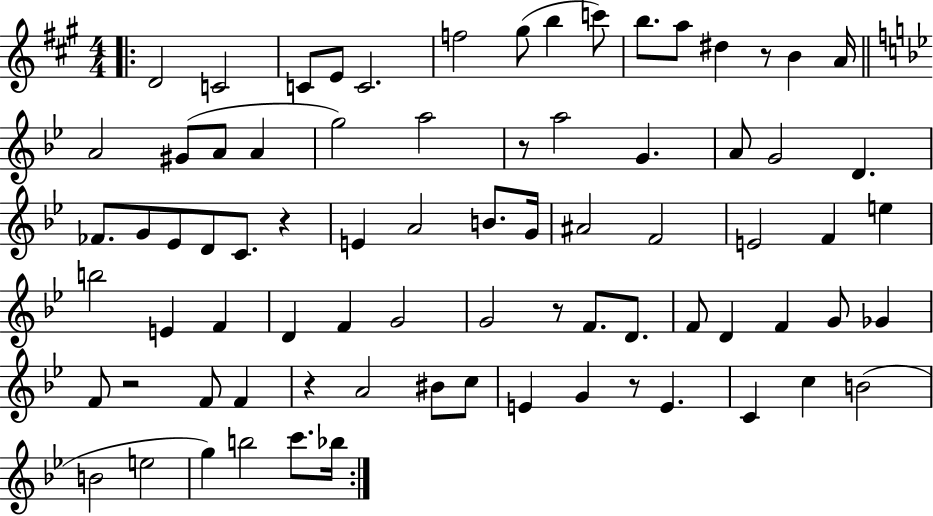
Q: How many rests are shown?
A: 7